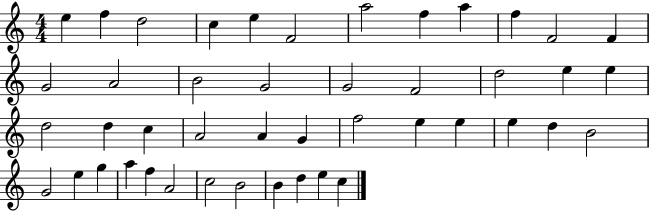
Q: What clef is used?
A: treble